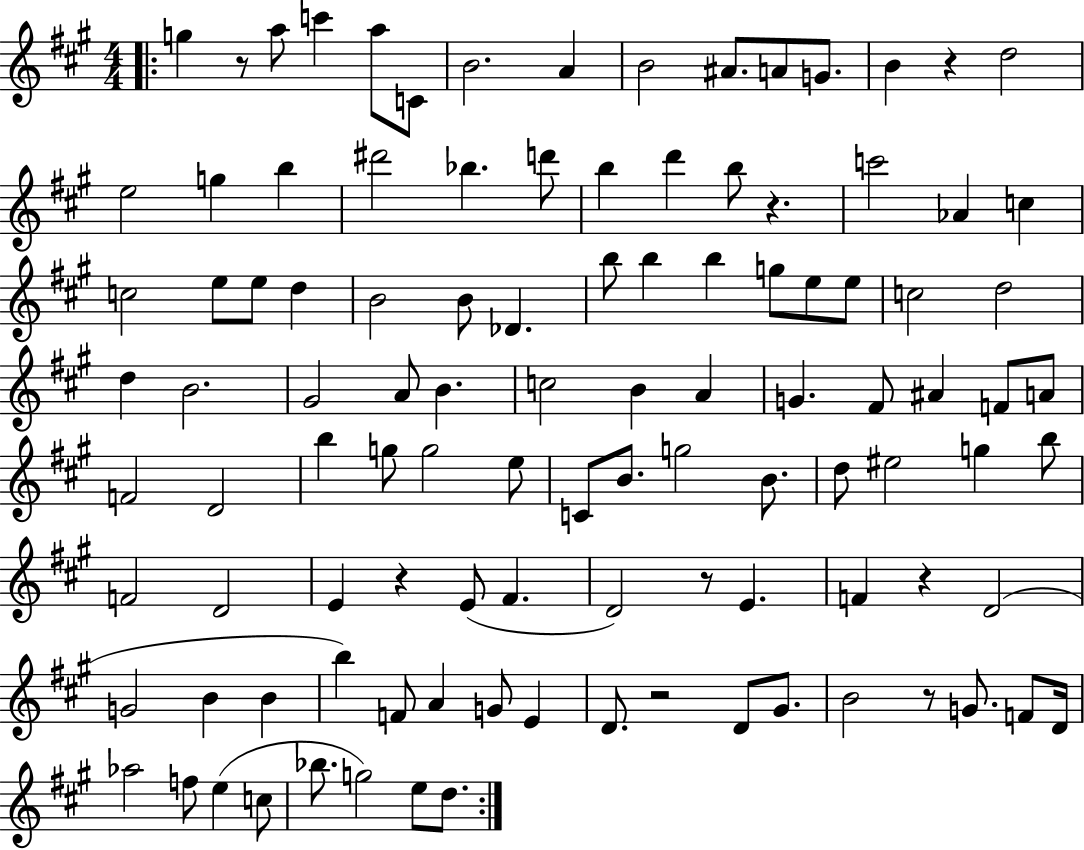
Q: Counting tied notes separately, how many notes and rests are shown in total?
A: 107